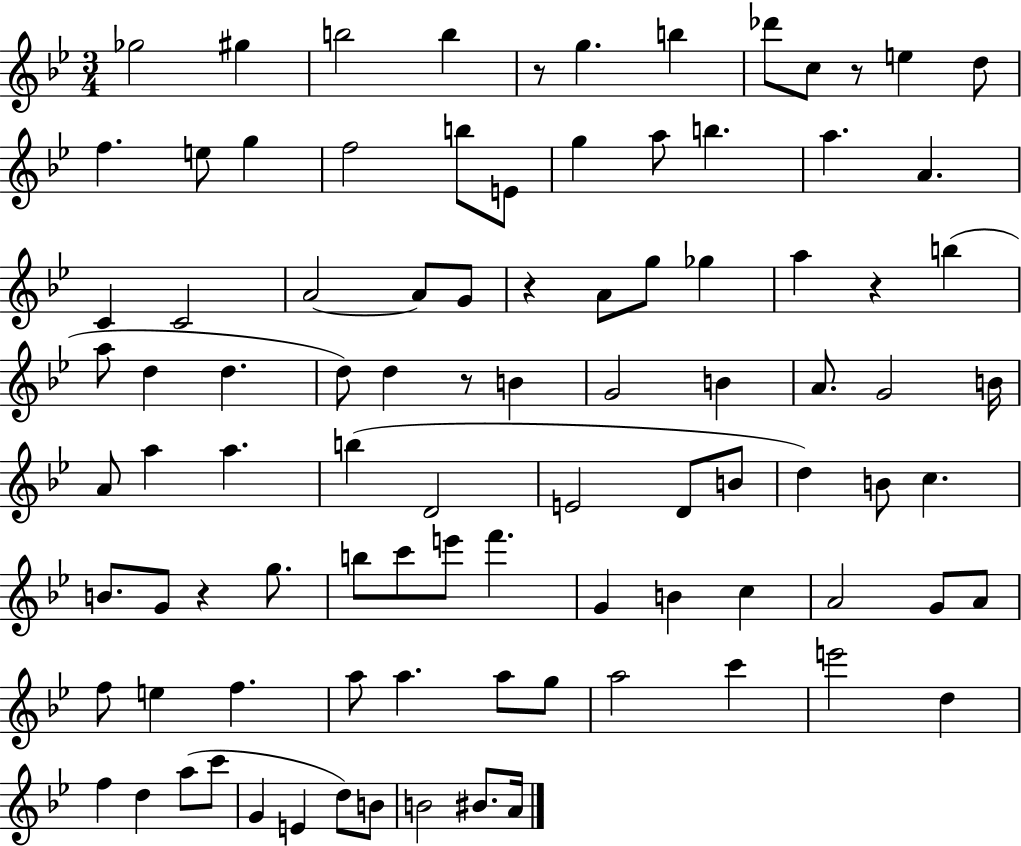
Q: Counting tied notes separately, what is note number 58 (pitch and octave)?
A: C6